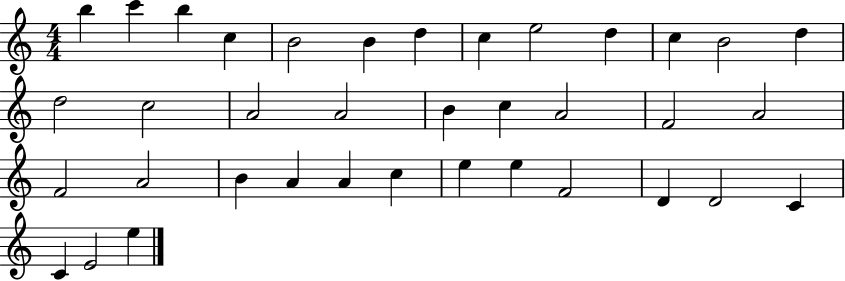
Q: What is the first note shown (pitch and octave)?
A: B5